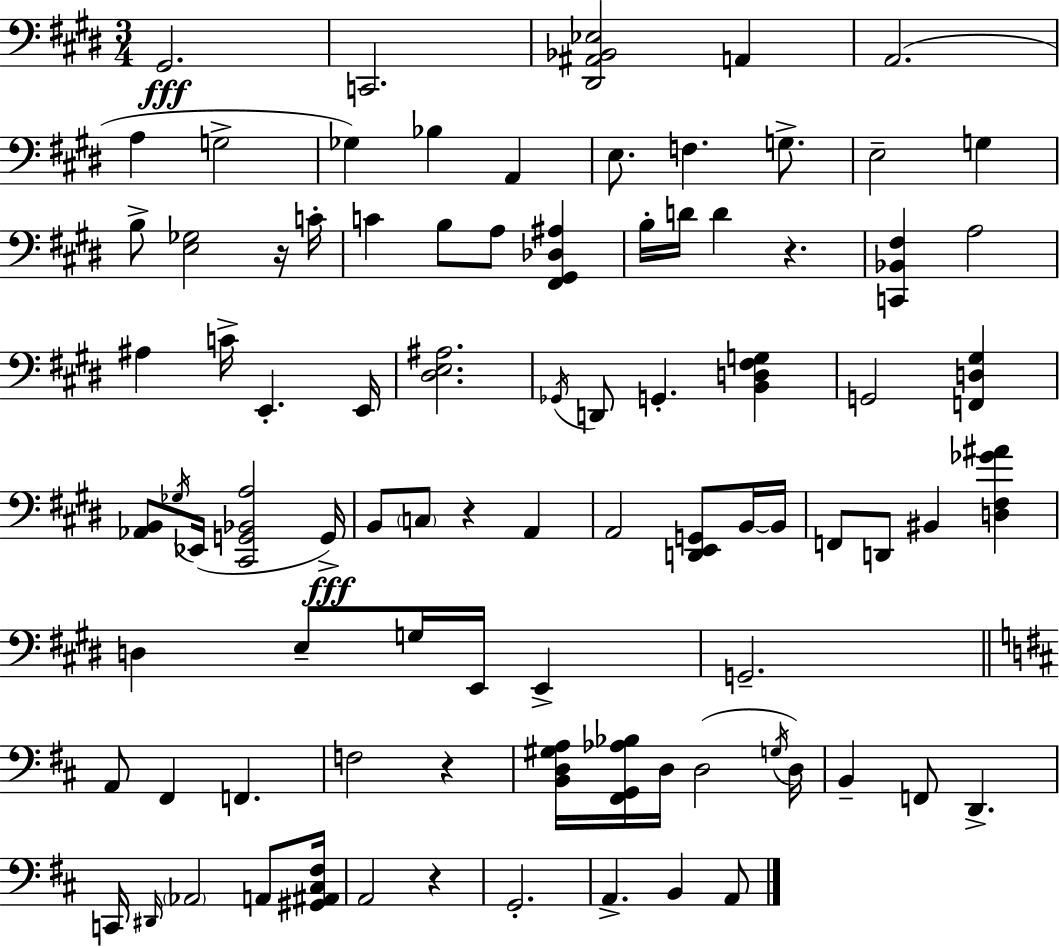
X:1
T:
M:3/4
L:1/8
K:E clef=bass
!fff!G,,6 | =C,,6 | [D,,^A,,_B,,_E,]4 =A,,2 | (A,,6 |
A,2 !accent!=G,4 | _G,2) _B,2 A,,2 | E,3/2 =F,3 !accent!=G,3/2 | !tenuto!E,4 =G,2 |
!accent!B, [E,_G,]4 z/2 .=C/2 | =C2 B, A, [F,,G,,_D,^A,]2 | .B,/2 =D/2 =D2 z3 | [=C,,_B,,F,]2 A,4 |
^A,2 !accent!=C/2 .E,,3 E,,/2 | [D,E,^A,]6 | {/_G,,/2} =D,, .=G,,3 [B,,=D,F,=G,]2 | =G,,4 [=F,,=D,^G,]2 |
[_A,,B,,] {/_G,/2} (_E,,/2 [C,,=G,,_B,,=A,]4 !fff!!accent!=G,,/2) | B,, =C, z2 A,,2 | A,,4 [=D,,E,,=G,,] B,,/2- B,,/2 | =F,, =D,, ^B,,2 [=D,^F,_G^A]2 |
=D,2 !tenuto!E, =G,/2 E,,/2 !accent!E,,2 | !tenuto!=G,,6 ||
K:D clef=bass
A,, F,,2 =F,,3 | =F,4 z2 | [B,,D,^G,A,]/2 [F,,=G,,_A,_B,]/2 D,/2 (D,4 {/=G,/2} D,/2) | !tenuto!B,,2 =F,, !accent!D,,3 |
=C,,/2 {^D,,/2} _A,,4 =A,, [^G,,^A,,^C,F,]/2 | A,,4 z2 | .G,,6 | !accent!A,,3 B,,2 A,, |]